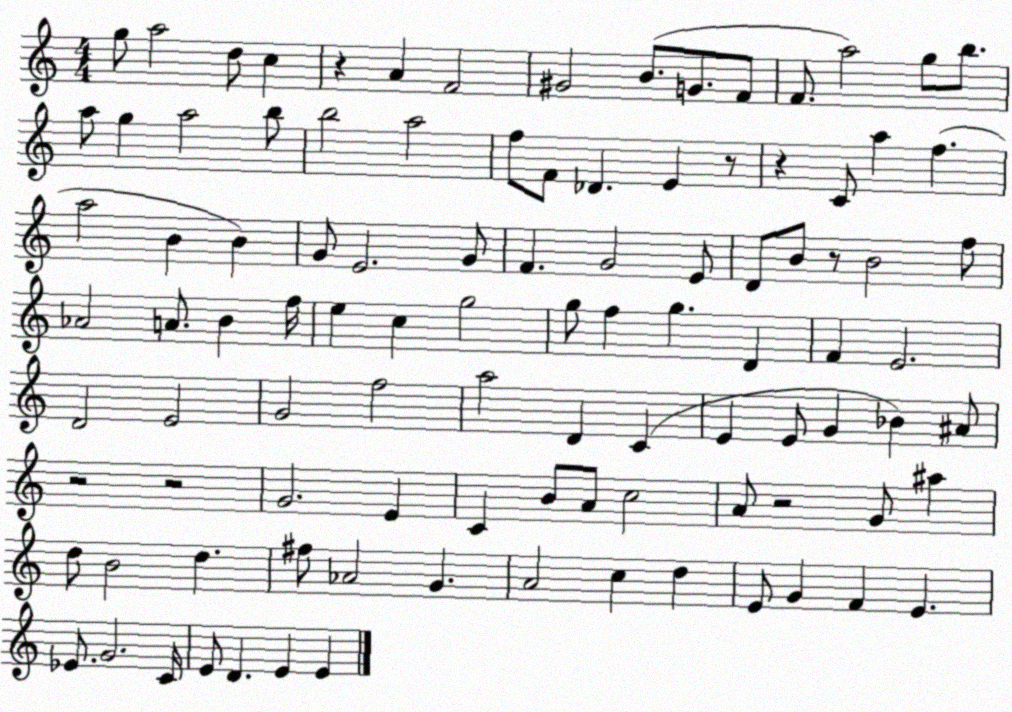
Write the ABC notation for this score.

X:1
T:
M:4/4
L:1/8
K:C
g a4 d c2 | z2 A2 F4 | ^G4 (B3/2 =G3/2 F | F3/2 a4) g b3/2 |
a g2 a4 b | b4 a4 | f F _D3 E2 z | z2 C a2 (f3 |
a4 B2 B2) | G E6 G | F3 G4 E | D B z B4 f |
_A4 =A3/2 B2 f/2 | e2 c2 g4 | g f2 g3 D2 | F2 E6 |
D4 E4 | G4 f4 | a4 D2 (C2 | E2 E G2 _B2) ^A |
z4 z4 | G6 E2 | C2 B A c4 | A z4 G ^a2 |
d B4 d3 | ^f _A4 G3 | A4 c2 d2 | E G2 F2 E3 |
_E3/2 G6 C/2 | E D3 E2 E2 |]